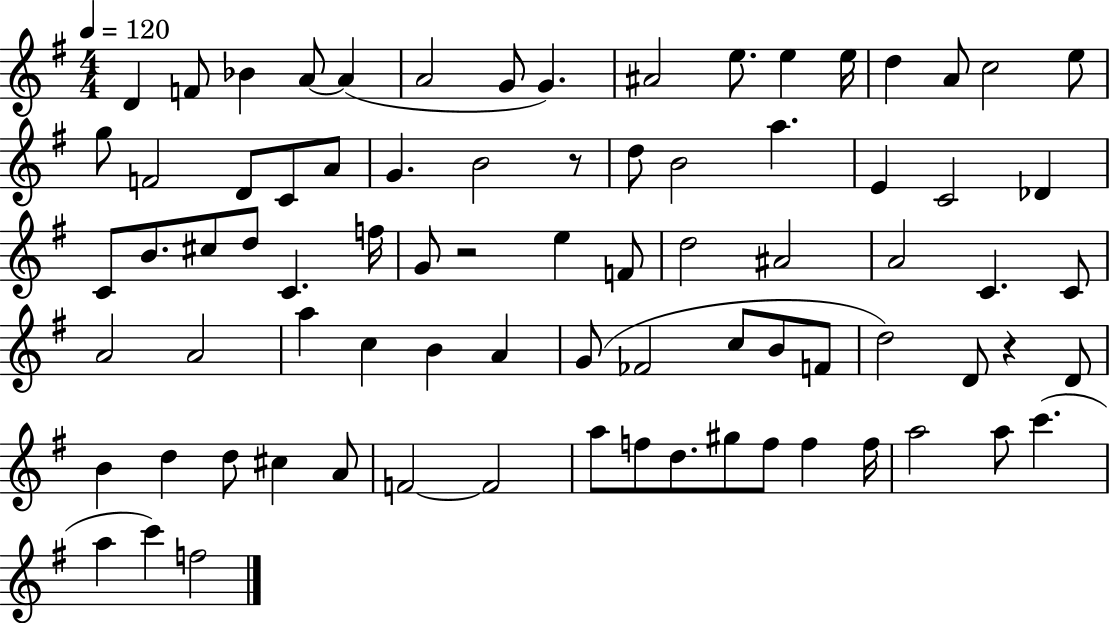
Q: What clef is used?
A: treble